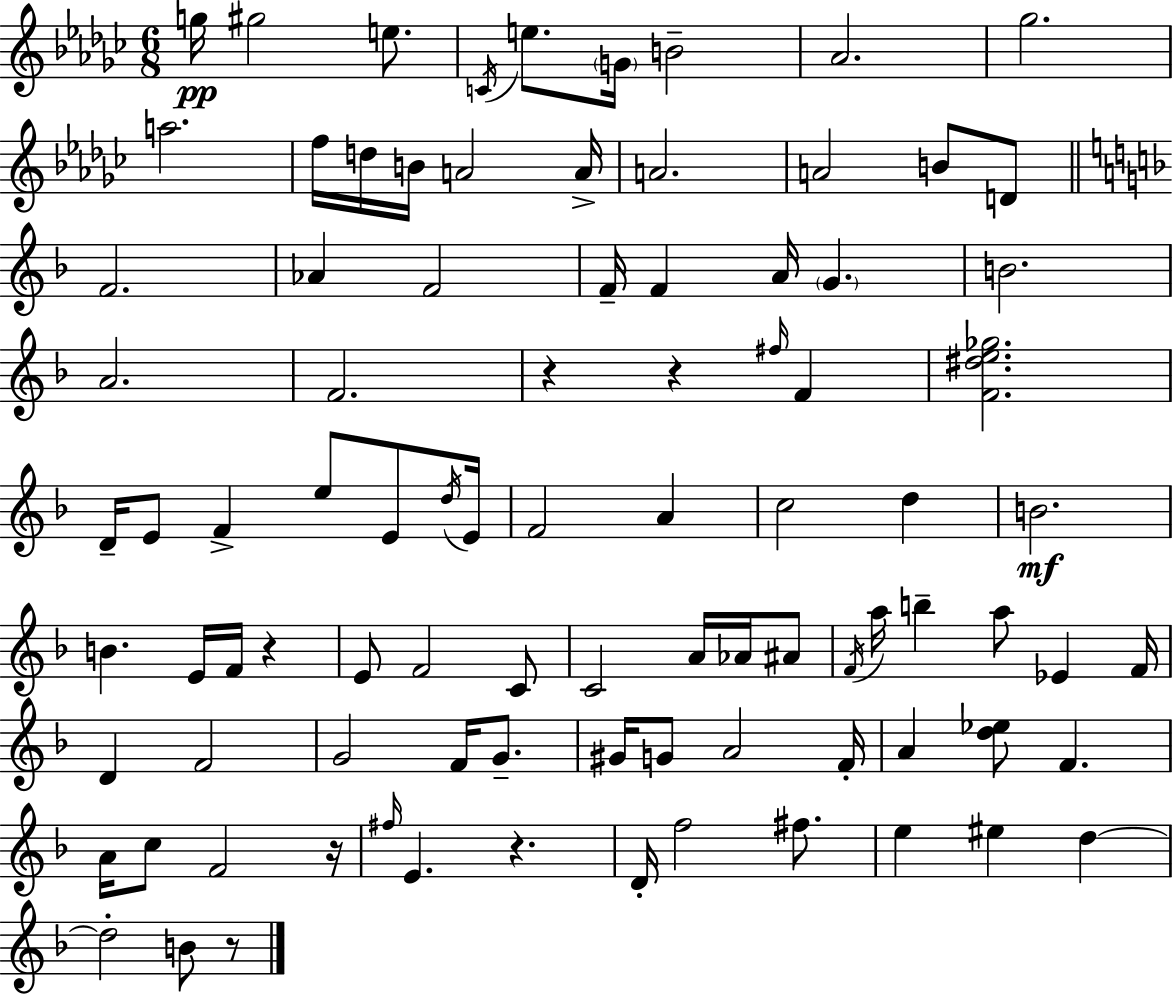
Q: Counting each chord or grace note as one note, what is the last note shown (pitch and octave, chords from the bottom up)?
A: B4